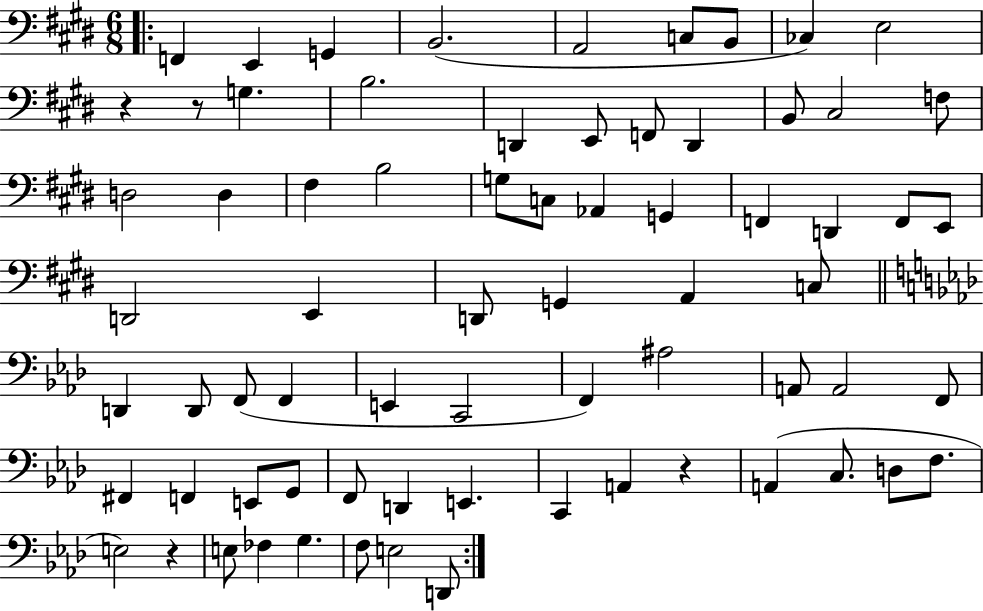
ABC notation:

X:1
T:
M:6/8
L:1/8
K:E clef=bass
|: =F,,2 E,,2 =G,,2 | (B,,6 | A,,4 =C, B,, | _C,2) E,4 |
z2 z =G,3 | B,6 | =D,,2 E,, =F,, =D,,2 | B,, C,4 =F, |
=D,4 =D,2 | F,2 B,4 | =G, =C, _A,,2 =G,,2 | =F,,2 =D,,2 =F,, E,, |
=D,,4 E,,2 | =D,, =G,,2 A,,2 =C, ||
K:Ab clef=bass
=D,,2 =D,, (F,, F,,2 | =E,,2 C,,4 | F,,2) ^A,4 | =A,, =A,,4 F,, |
^F,,2 =F,,2 =E,, G,, | F,, =D,,2 =E,,3 | C,,2 =A,,2 z2 | (=A,,2 C,3/2 =D, F,3/2 |
=E,4) z2 | =E, _F,2 G,3 | F, =E,4 =D,, :|